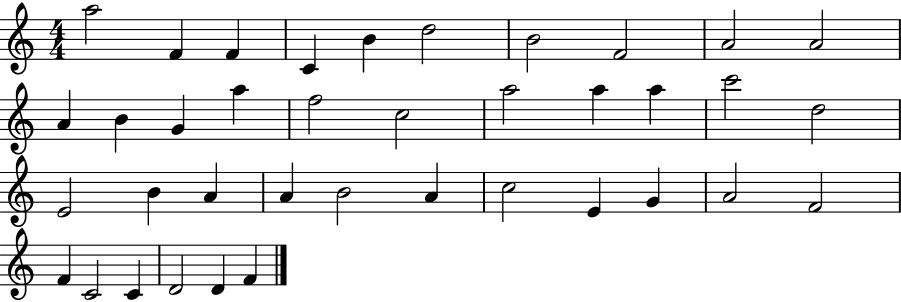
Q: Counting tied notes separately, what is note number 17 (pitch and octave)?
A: A5